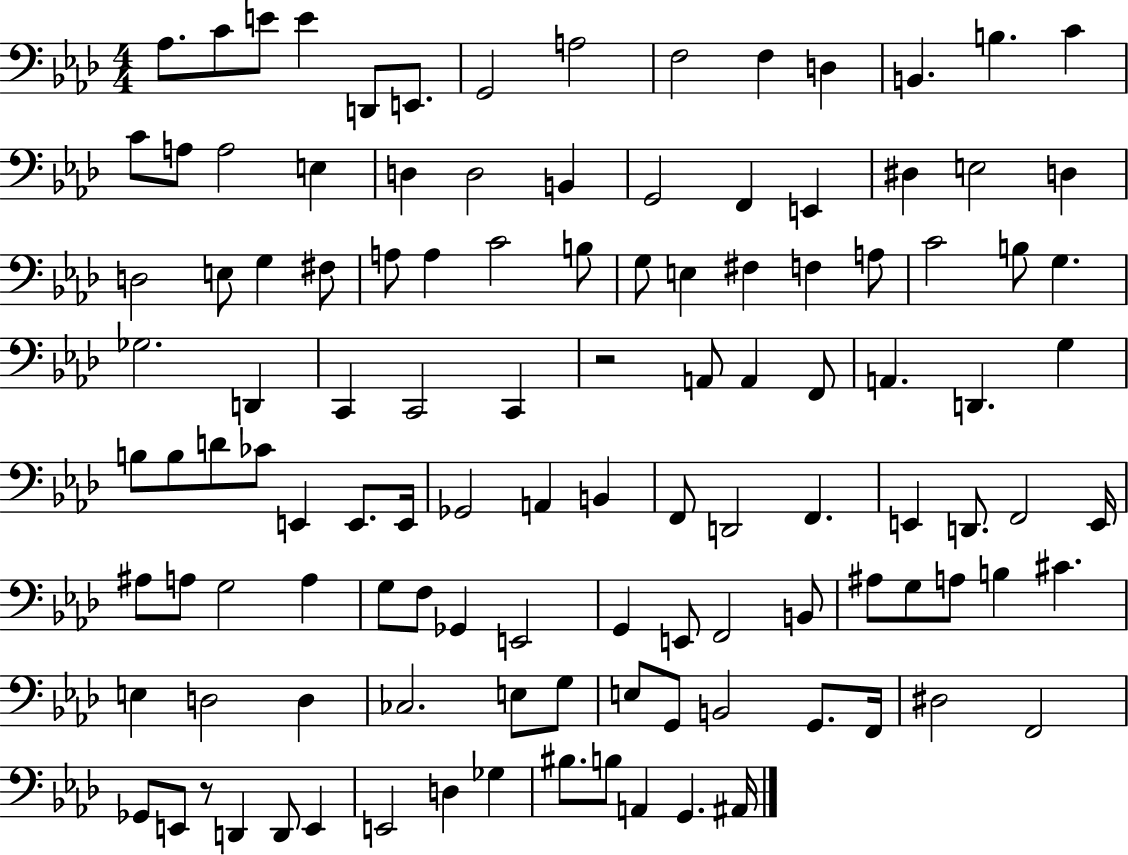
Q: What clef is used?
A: bass